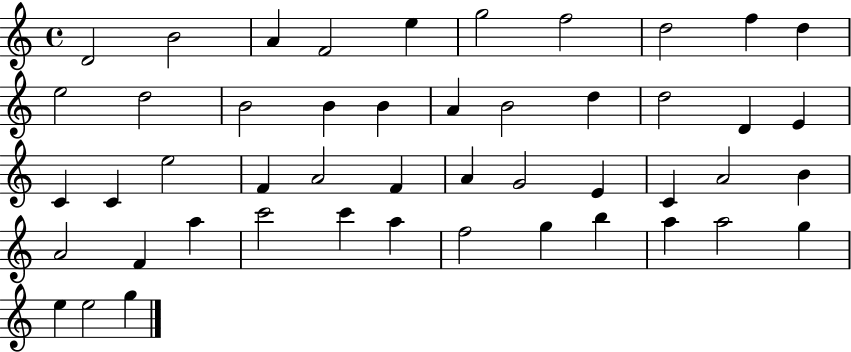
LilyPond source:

{
  \clef treble
  \time 4/4
  \defaultTimeSignature
  \key c \major
  d'2 b'2 | a'4 f'2 e''4 | g''2 f''2 | d''2 f''4 d''4 | \break e''2 d''2 | b'2 b'4 b'4 | a'4 b'2 d''4 | d''2 d'4 e'4 | \break c'4 c'4 e''2 | f'4 a'2 f'4 | a'4 g'2 e'4 | c'4 a'2 b'4 | \break a'2 f'4 a''4 | c'''2 c'''4 a''4 | f''2 g''4 b''4 | a''4 a''2 g''4 | \break e''4 e''2 g''4 | \bar "|."
}